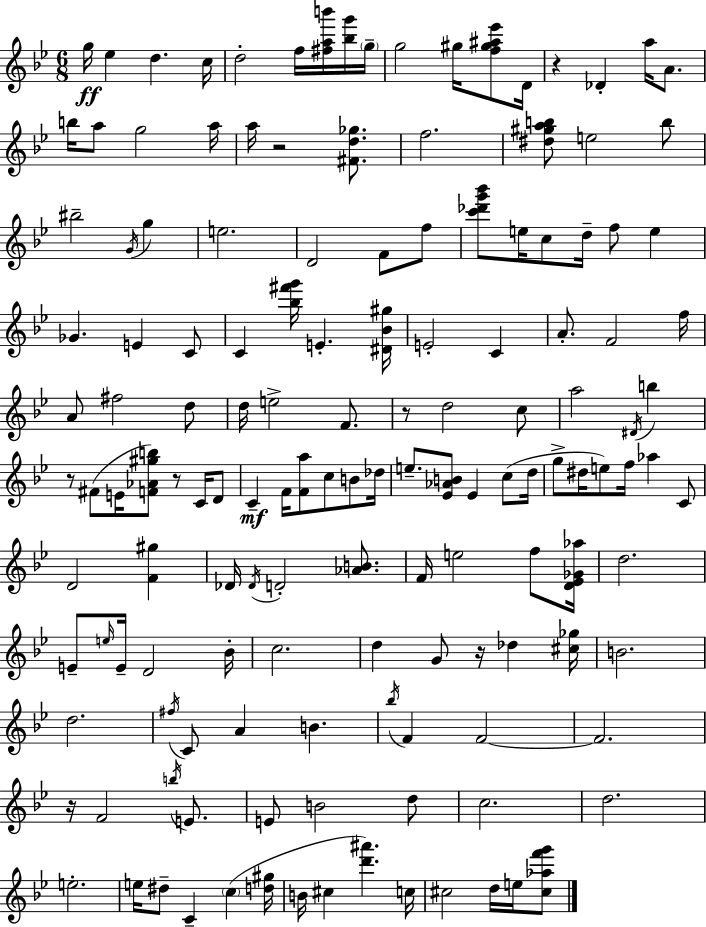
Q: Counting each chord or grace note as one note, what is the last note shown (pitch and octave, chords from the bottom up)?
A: [C#5,Ab5,F6,G6]